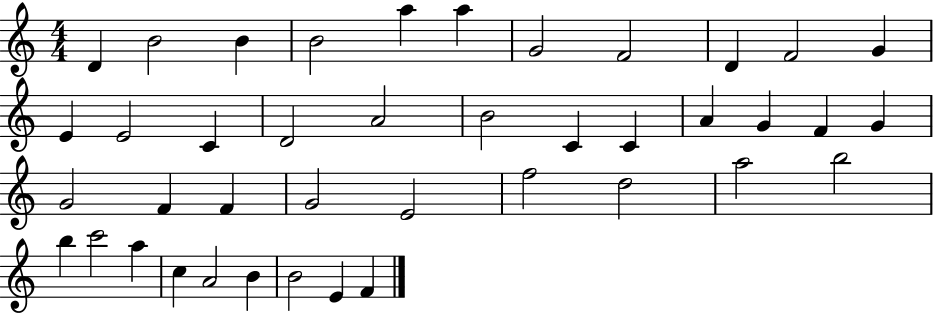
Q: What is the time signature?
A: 4/4